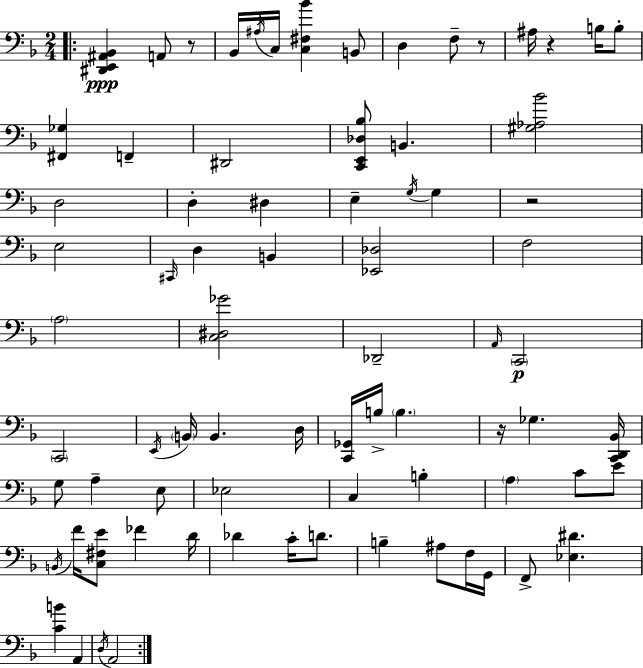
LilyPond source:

{
  \clef bass
  \numericTimeSignature
  \time 2/4
  \key f \major
  \repeat volta 2 { \bar ".|:" <dis, e, ais, bes,>4\ppp a,8 r8 | bes,16 \acciaccatura { ais16 } c16 <c fis bes'>4 b,8 | d4 f8-- r8 | ais16 r4 b16 b8-. | \break <fis, ges>4 f,4-- | dis,2 | <c, e, des bes>8 b,4. | <gis aes bes'>2 | \break d2 | d4-. dis4 | e4-- \acciaccatura { g16 } g4 | r2 | \break e2 | \grace { cis,16 } d4 b,4 | <ees, des>2 | f2 | \break \parenthesize a2 | <c dis ges'>2 | des,2-- | \grace { a,16 } \parenthesize c,2\p | \break \parenthesize c,2 | \acciaccatura { e,16 } \parenthesize b,16 b,4. d16 | <c, ges,>16 b16-> \parenthesize b4. | r16 ges4. <c, d, bes,>16 | \break g8 a4-- e8 | ees2 | c4 b4-. | \parenthesize a4 c'8 e'8 | \break \acciaccatura { b,16 } f'16 <c fis e'>8 fes'4 d'16 | des'4 c'16-. d'8. | b4-- ais8 f16 g,16 | f,8-> <ees dis'>4. | \break <c' b'>4 a,4 | \acciaccatura { d16 } a,2 | }
}